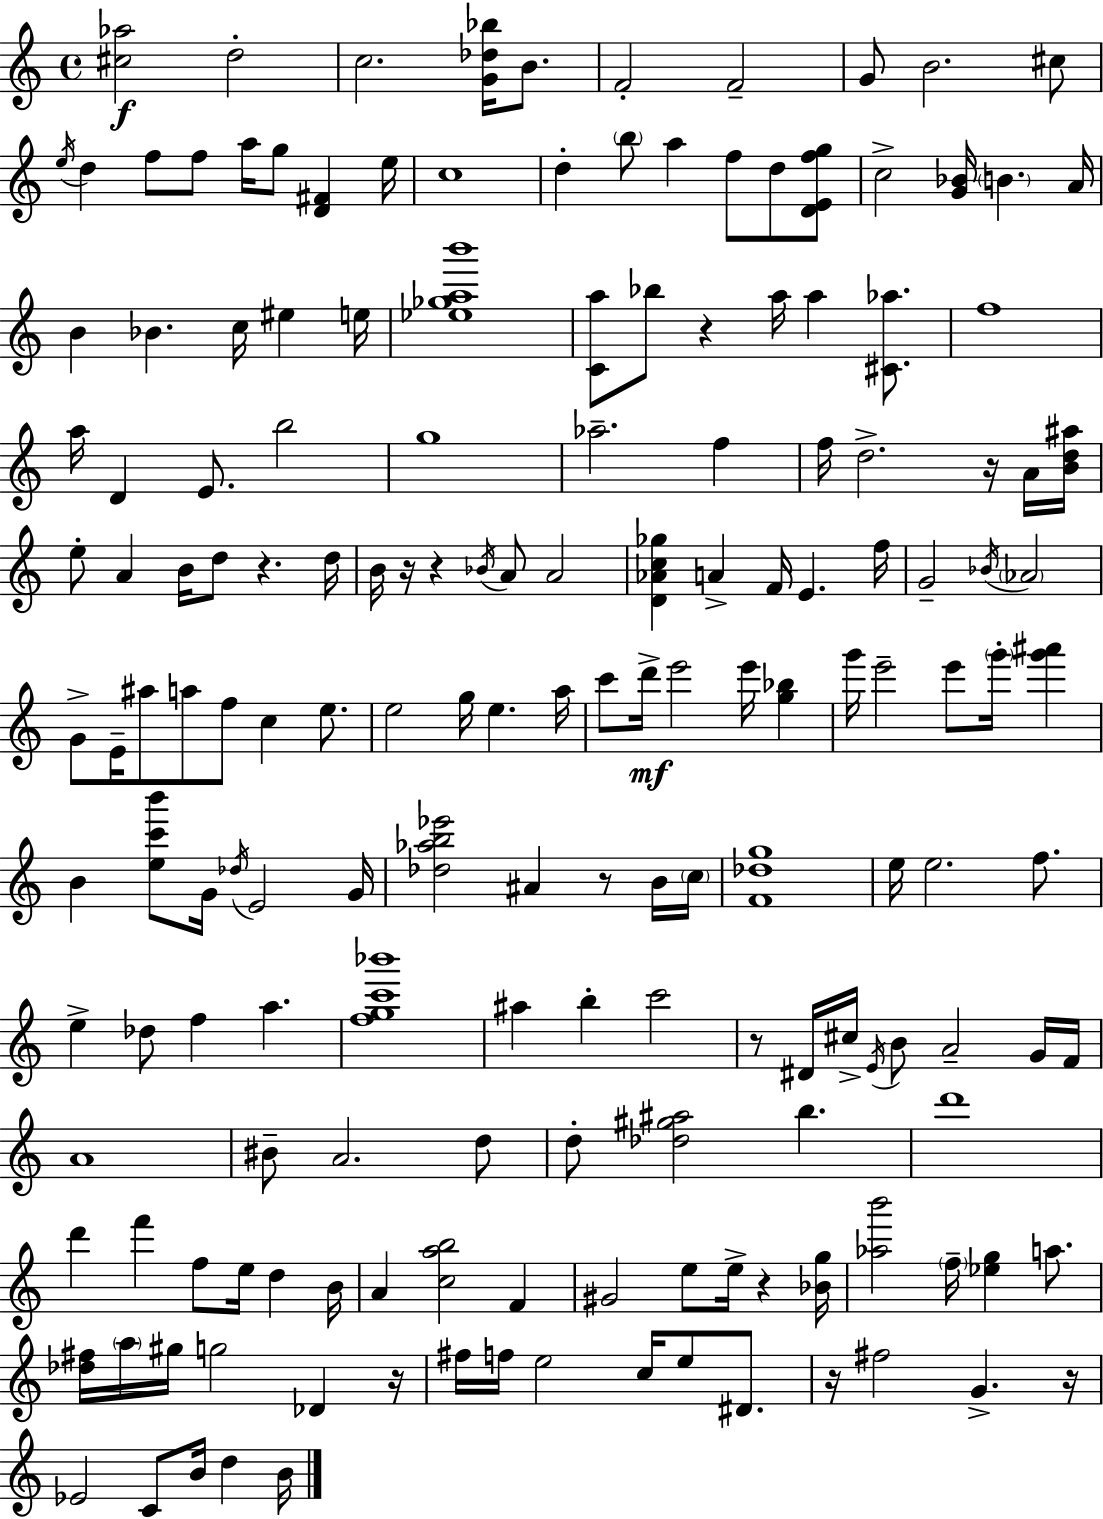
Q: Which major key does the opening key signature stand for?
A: C major